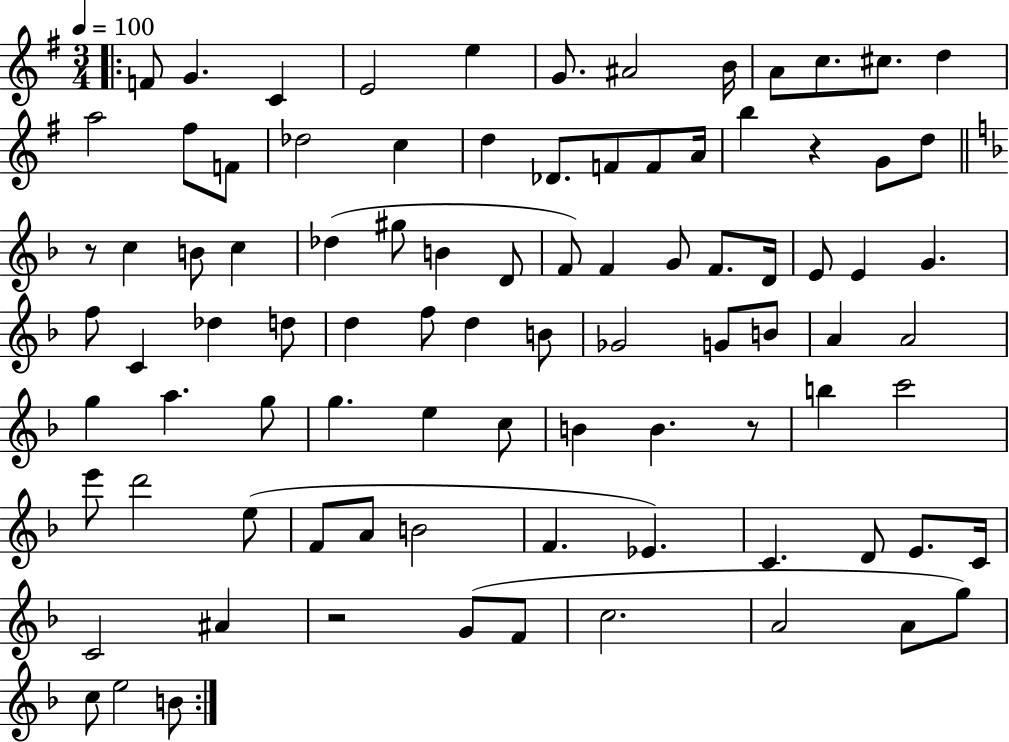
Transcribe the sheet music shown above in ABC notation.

X:1
T:
M:3/4
L:1/8
Q:1/4=100
K:G
|: =F G3 C2 | E4 e2 | G3/2 ^A4 B/2 | A c3/2 ^c3/2 d2 |
a4 f =F | _d4 c2 | d2 _D3/2 =F =F A/2 | b2 z2 G d ||
K:F
z c2 =B c2 | (_d2 ^g =B2 =D | F) F2 G F3/2 D/2 | E E2 G3 |
f C2 _d2 =d | d2 f d2 =B | _G4 =G =B | A2 A4 |
g2 a3 g | g3 e2 c | =B2 =B3 z | =b2 c'4 |
e' d'4 (e | F A =B4 | F3 _E3) | C3 D E3/2 C/2 |
C4 ^A2 | z4 (G F | c6 | A4 A g) |
c e4 =B :|